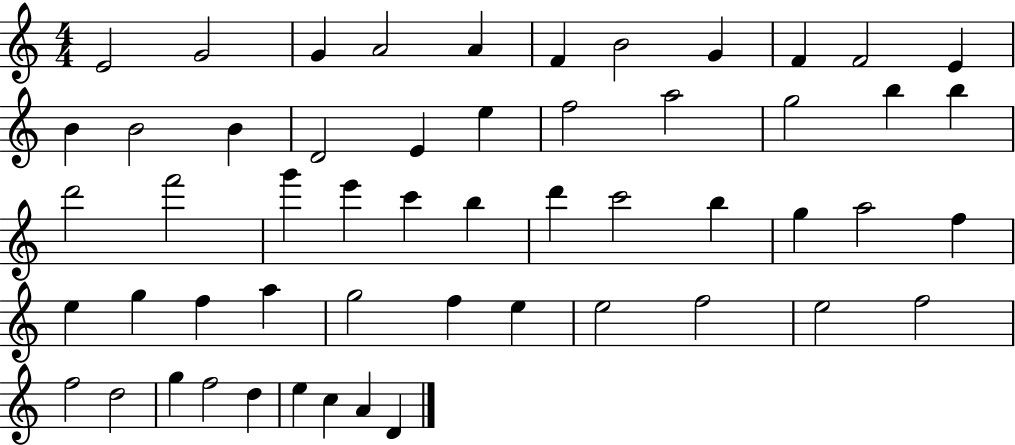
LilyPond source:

{
  \clef treble
  \numericTimeSignature
  \time 4/4
  \key c \major
  e'2 g'2 | g'4 a'2 a'4 | f'4 b'2 g'4 | f'4 f'2 e'4 | \break b'4 b'2 b'4 | d'2 e'4 e''4 | f''2 a''2 | g''2 b''4 b''4 | \break d'''2 f'''2 | g'''4 e'''4 c'''4 b''4 | d'''4 c'''2 b''4 | g''4 a''2 f''4 | \break e''4 g''4 f''4 a''4 | g''2 f''4 e''4 | e''2 f''2 | e''2 f''2 | \break f''2 d''2 | g''4 f''2 d''4 | e''4 c''4 a'4 d'4 | \bar "|."
}